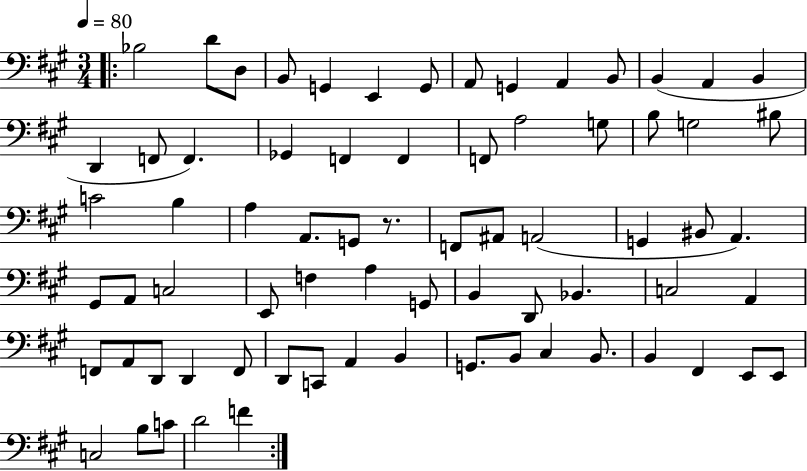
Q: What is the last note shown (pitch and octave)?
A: F4